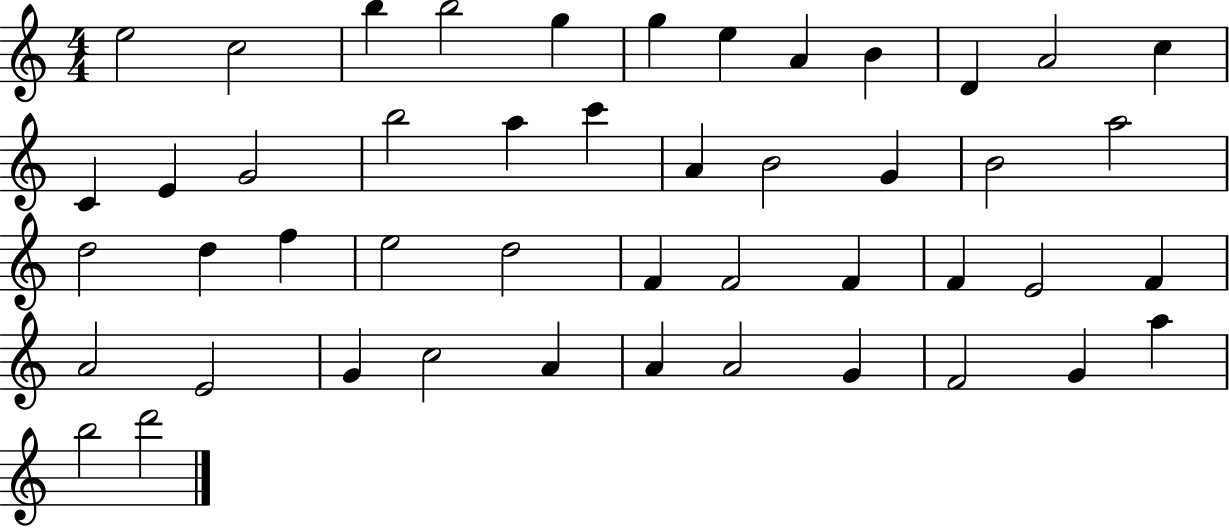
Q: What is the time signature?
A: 4/4